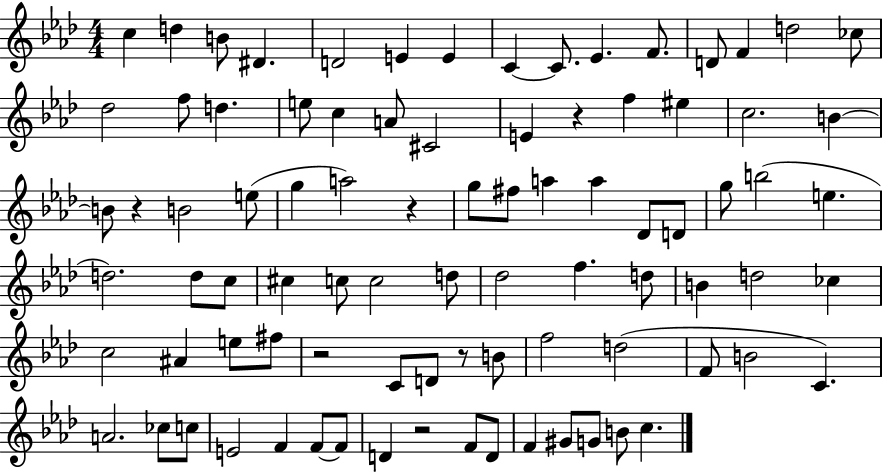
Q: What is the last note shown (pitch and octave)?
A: C5